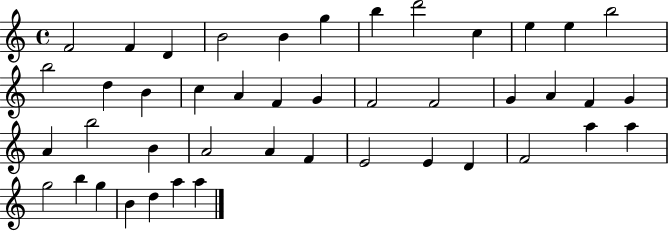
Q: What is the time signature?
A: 4/4